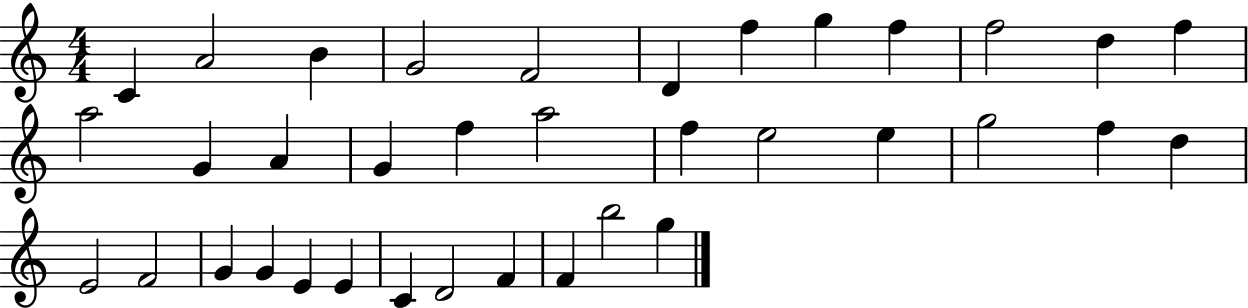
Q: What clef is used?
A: treble